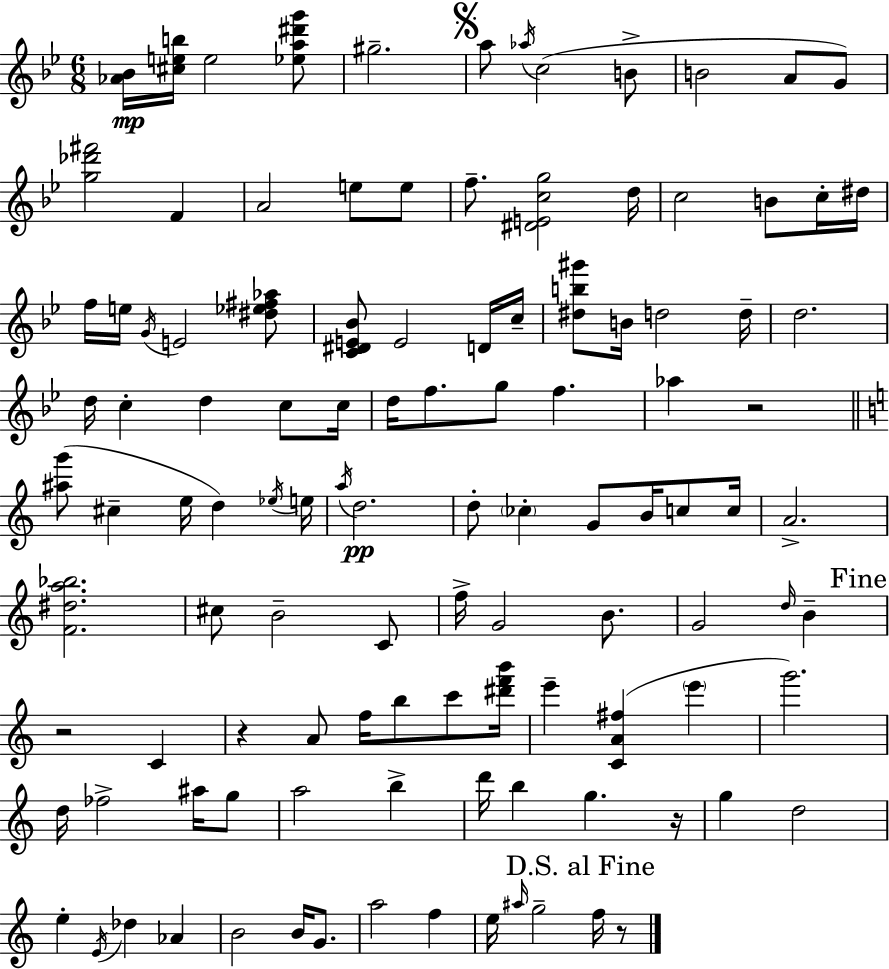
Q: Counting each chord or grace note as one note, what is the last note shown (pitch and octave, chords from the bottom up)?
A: F5